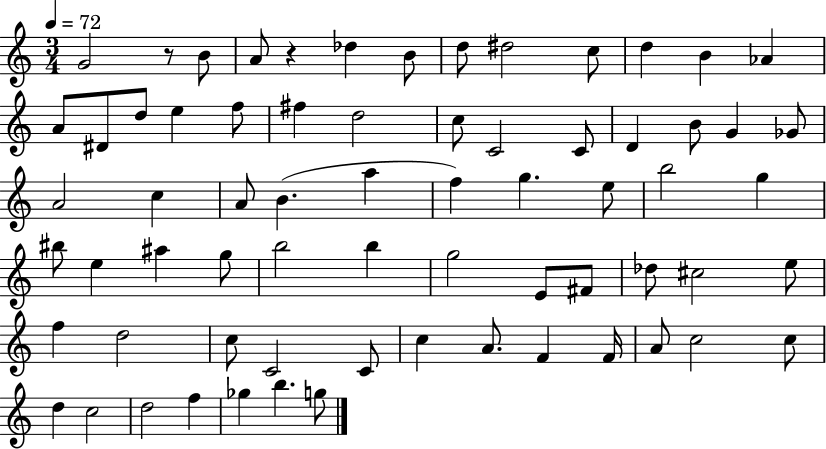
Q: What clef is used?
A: treble